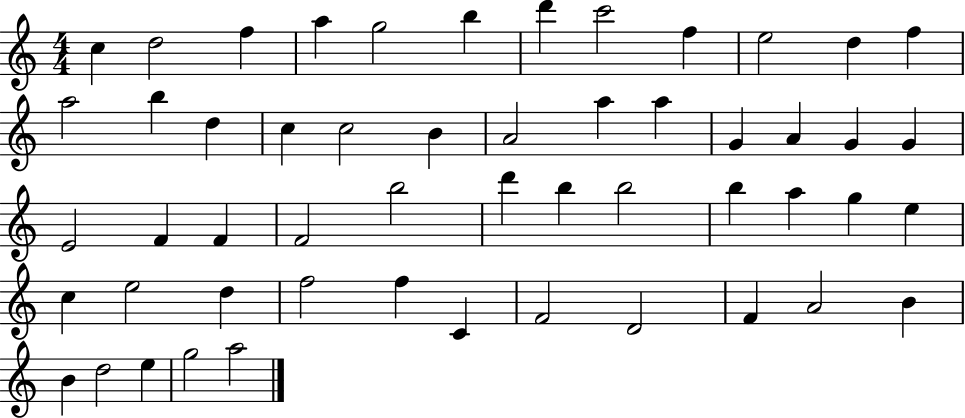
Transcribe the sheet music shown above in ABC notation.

X:1
T:
M:4/4
L:1/8
K:C
c2 d4 f2 | a2 g4 b2 | d'2 c'4 f2 | e4 d2 f2 |
a4 b2 d2 | c2 c4 B2 | A4 a2 a2 | G2 A2 G2 G2 |
E4 F2 F2 | F4 b4 | d'2 b2 b4 | b2 a2 g2 e2 |
c2 e4 d2 | f4 f2 C2 | F4 D4 | F2 A4 B2 |
B2 d4 e2 | g4 a4 |]